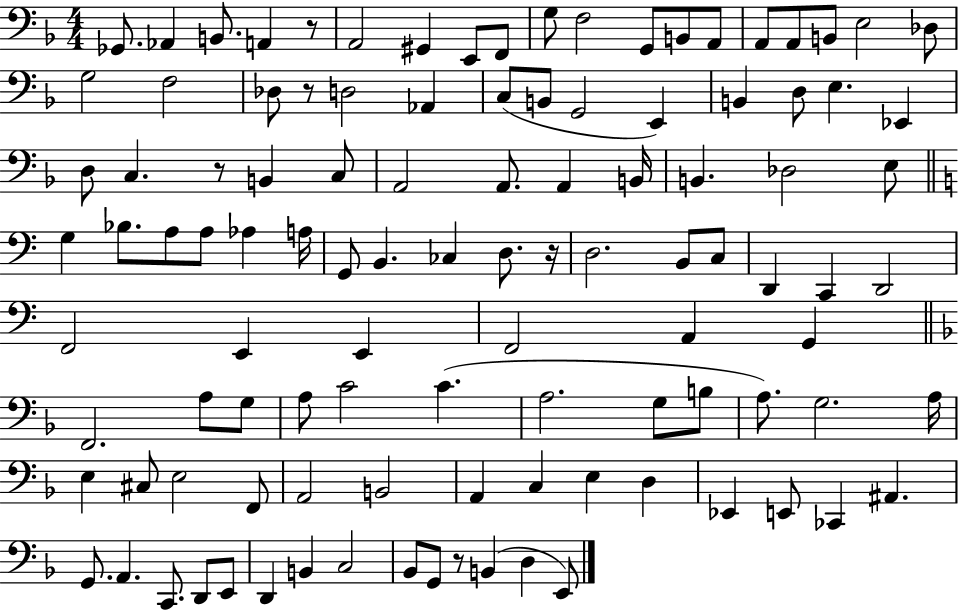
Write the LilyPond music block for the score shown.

{
  \clef bass
  \numericTimeSignature
  \time 4/4
  \key f \major
  ges,8. aes,4 b,8. a,4 r8 | a,2 gis,4 e,8 f,8 | g8 f2 g,8 b,8 a,8 | a,8 a,8 b,8 e2 des8 | \break g2 f2 | des8 r8 d2 aes,4 | c8( b,8 g,2 e,4) | b,4 d8 e4. ees,4 | \break d8 c4. r8 b,4 c8 | a,2 a,8. a,4 b,16 | b,4. des2 e8 | \bar "||" \break \key c \major g4 bes8. a8 a8 aes4 a16 | g,8 b,4. ces4 d8. r16 | d2. b,8 c8 | d,4 c,4 d,2 | \break f,2 e,4 e,4 | f,2 a,4 g,4 | \bar "||" \break \key f \major f,2. a8 g8 | a8 c'2 c'4.( | a2. g8 b8 | a8.) g2. a16 | \break e4 cis8 e2 f,8 | a,2 b,2 | a,4 c4 e4 d4 | ees,4 e,8 ces,4 ais,4. | \break g,8. a,4. c,8. d,8 e,8 | d,4 b,4 c2 | bes,8 g,8 r8 b,4( d4 e,8) | \bar "|."
}